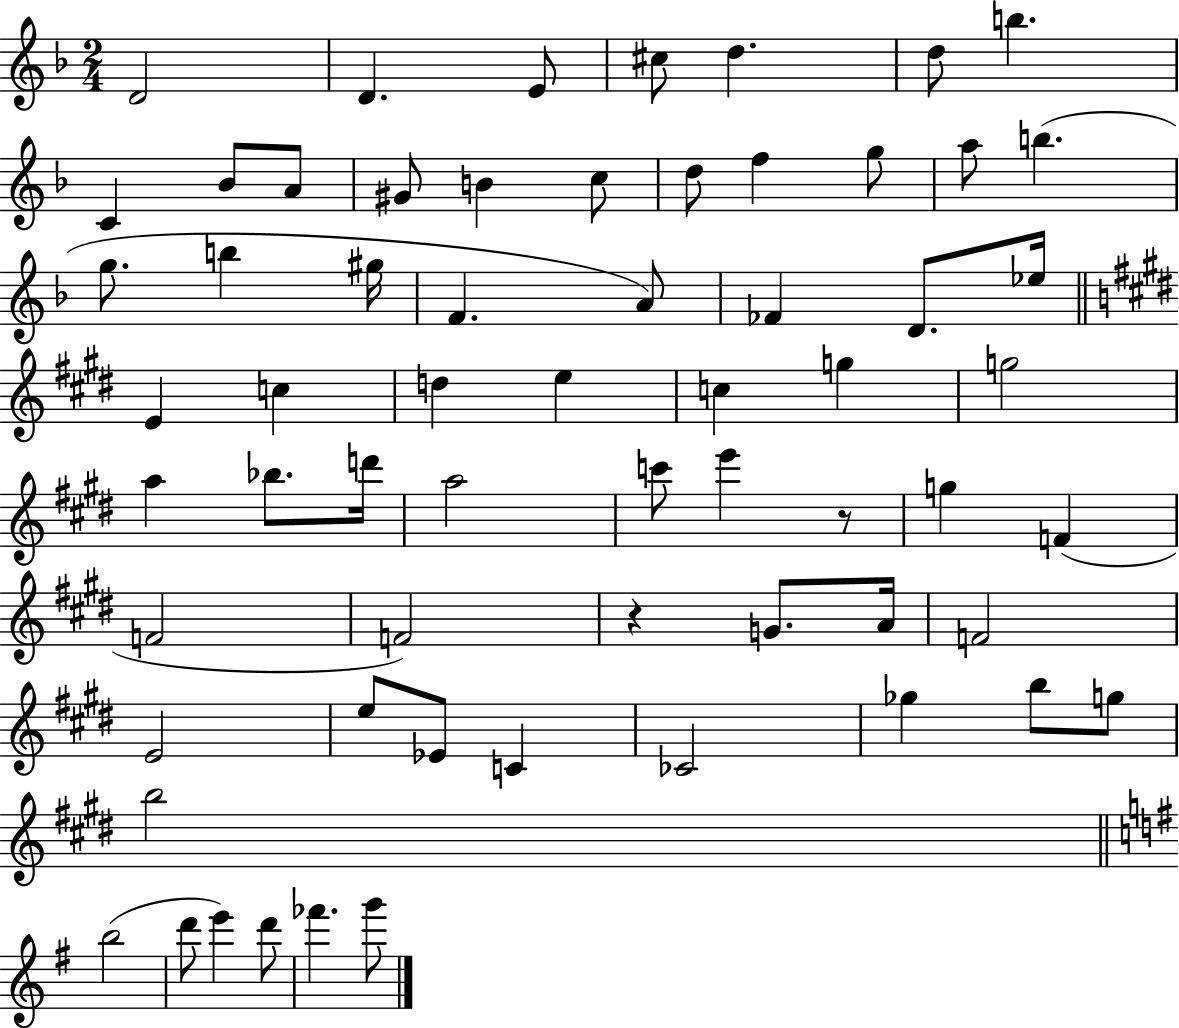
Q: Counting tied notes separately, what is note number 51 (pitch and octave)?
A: Cb4